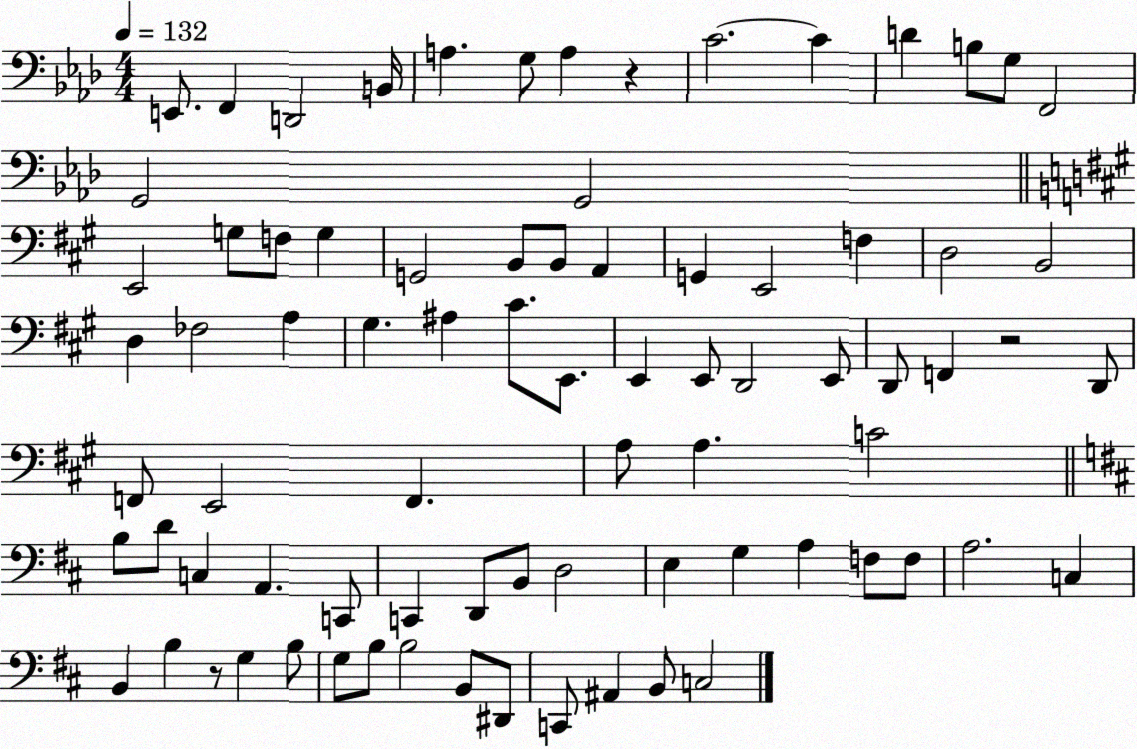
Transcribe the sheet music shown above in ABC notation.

X:1
T:
M:4/4
L:1/8
Q:1/4=132
K:Ab clef=bass
=E,,3/2 F,,2 =D,,4 =B,,/2 | =A,3 G, =A,2 z2 | C6- C2 | =D2 =B, G, F,,4 |
G,,4 G,,4 ||
K:A clef=bass
E,,4 =G, =F, =G,2 | =G,,4 B,, B,, A,,2 | =G,,2 E,,4 =F,2 | D,4 B,,4 |
D,2 _F,4 A,2 | G,3 ^A,2 C3/2 E,,3/2 | E,,2 E,, D,,4 E,, | D,, =F,,2 z4 D,, |
=F,, E,,4 =F,,3 | A, A,3 =C4 ||
K:Bm clef=bass
B, D =C,2 A,,3 =C,, | =C,,2 D,, B,, D,4 | E,2 G,2 A,2 =F, =F, | A,6 =C,2 |
B,,2 B,2 z G,2 B, | G, B, B,4 B,, ^D,, | =C,, ^A,,2 B,, =C,4 |]